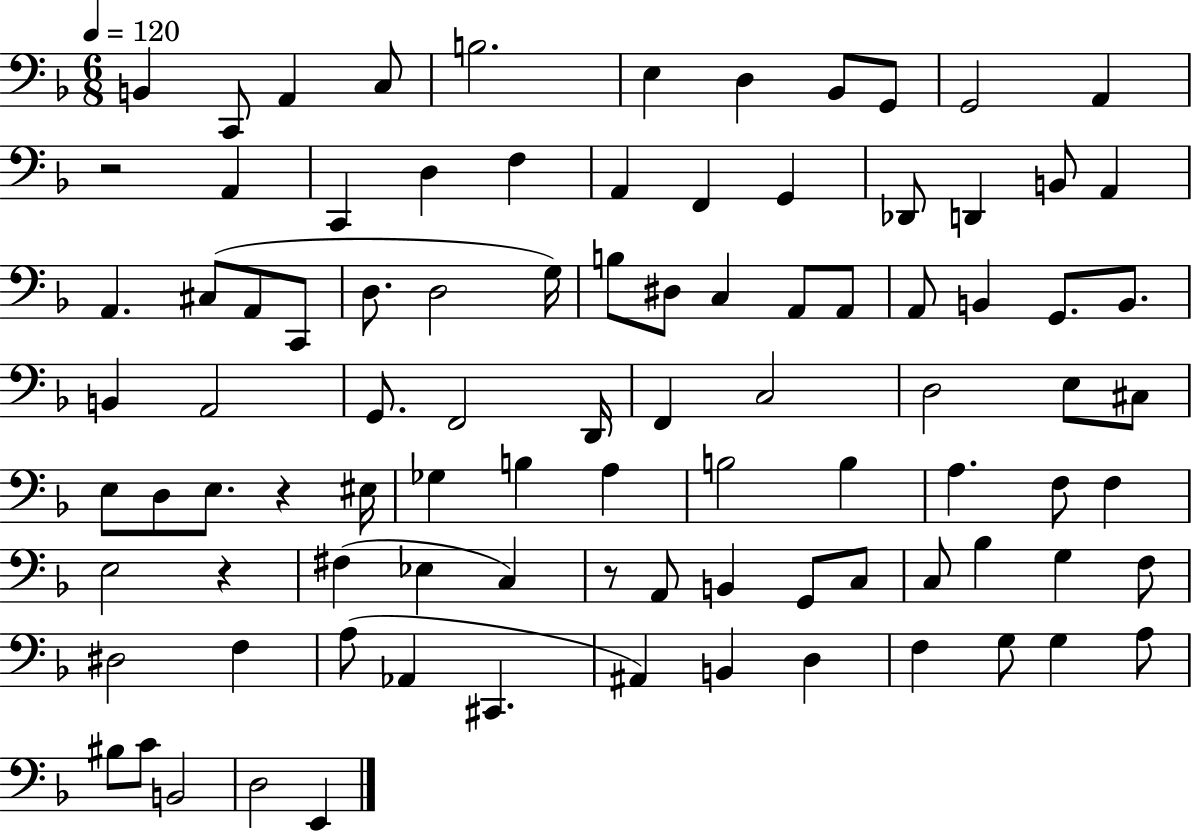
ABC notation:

X:1
T:
M:6/8
L:1/8
Q:1/4=120
K:F clef=bass
=B,,2 C,, A,,2 C, | =B,6 | E,2 D,2 B,, G,, | G,,4 A,,2 |
z4 A,,2 | C,,2 D,2 F,2 | A,,2 F,,2 G,,2 | _D,, =D,,2 =B,, A,,2 |
A,,3 (^C, A,, =C,, | D,3/2 D,4 G,/2) | =B, ^D, C,2 A,, A,, | A,, =B,,2 G,,3/2 =B,,3/2 |
=B,,2 A,,4 | G,,3/2 F,,4 D,,/2 | F,,2 C,4 | D,4 E, ^C, |
E, D, E,3/2 z2 ^E,/2 | _G,2 =B,2 A,2 | =B,4 =B,2 | A,3 F, F,2 |
E,4 z2 | (^F,2 _E,2 C,2) | z A,, =B,,2 G,, C, | C, B,2 G,2 F, |
^D,4 F,2 | (A, _A,,2 ^C,,3 | ^A,,2) =B,,2 D,2 | F,2 G, G,2 A, |
^B, C =B,,4 | D,4 E,,2 |]